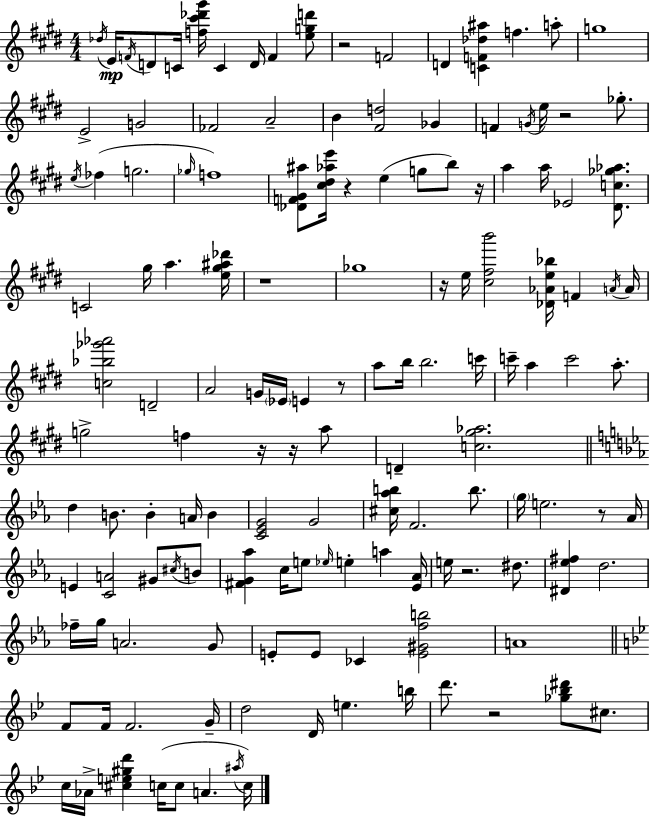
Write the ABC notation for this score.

X:1
T:
M:4/4
L:1/8
K:E
{/_d/2} !mp!E/2 {/=F/2} =D =C/2 [=f^c'_d'g']/2 =C2 =D/2 =F2 [e=g=d'] | z4 =F4 | =D2 [=C=F_d^a]2 =f3 .=a | =g8 |
!accent!E4 =G4 | _F4 !tenuto!A4 | B2 [F=d]4 _G2 | =F2 {/=G/2} e/2 z4 ._g3/2 |
{/e/2} (_f2 =g6 | {_g/2} =f8) | [_D=FG^a] [c^d_ae']/2 z2 (e2 =g b) z/2 | a2 a/2 _E4 [D=c_g_a]3/2 |
=C4 g/2 a3 [eg^a_d']/2 | z8 | _g8 | z/2 e/2 [cfb']4 [_D_Ae_b]/2 =F2 {/=A/2} =A/2 |
[=c_b_g'_a']4 !tenuto!=D4 | A4 =G/2 _E/2 =E2 z | a b/2 b6 =c'/2 | !tenuto!=c'/2 a2 =c'4 .a3/2 |
!accent!=g4 =f2 z/2 z/2 a | !tenuto!=D2 [=cg_a]6 ||
K:Eb
d2 =B3/2 .=B2 =A/2 =B2 | [CEG]4 G4 | [^ca=b]/2 F6 =b3/2 | g/2 =e6 z A/2 |
=E2 [C=A]4 ^G {/^c/2} =B | [^FGa]2 c/2 =e {_e/2} .=e2 =a2 [_E_A]/2 | =e/2 z6 ^d3/2 | [^De^f]2 =d6 |
!tenuto!_f/2 g/2 =A6 G | .=E =E _C2 [=E^Gf=b]4 | =A8 ||
K:Bb
F F/2 F6 !tenuto!G/2 | d4 D/2 =e3 =b/2 | d'3/2 z4 [_gb^d'] ^c3/2 | c/2 !accent!_A/2 [^c=e^gd']2 (=c/2 =c =A3 {/^a/2} =c/2) |]